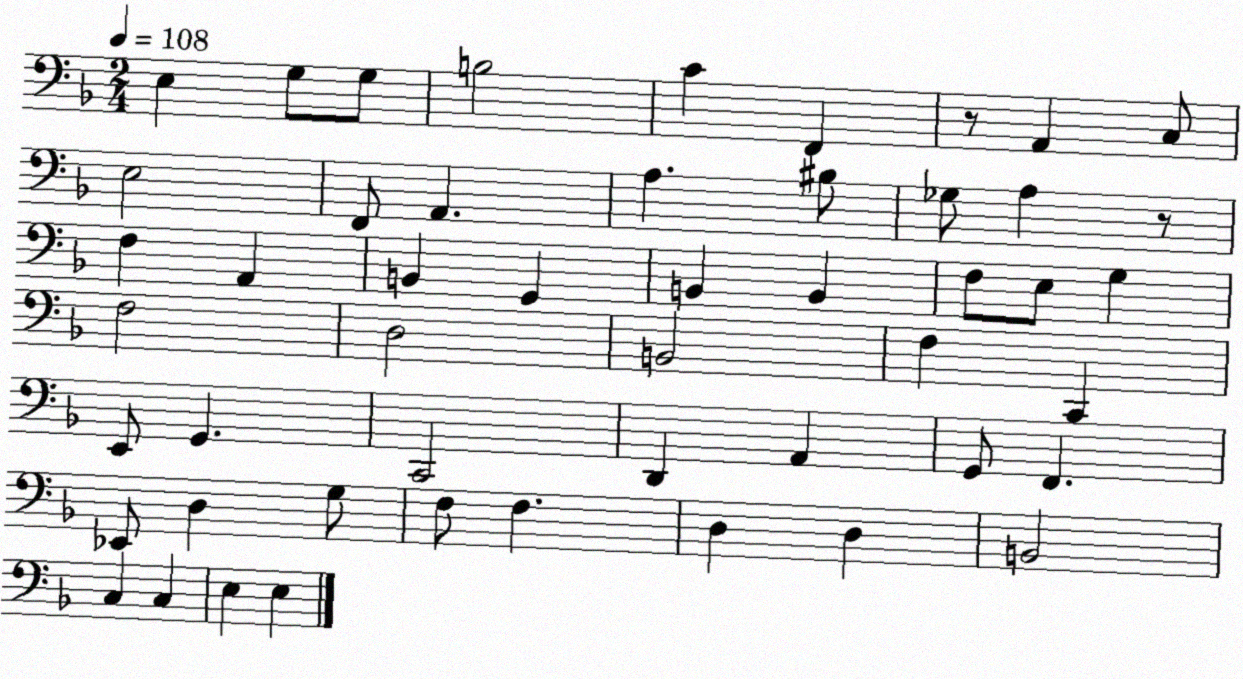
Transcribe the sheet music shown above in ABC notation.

X:1
T:
M:2/4
L:1/8
Q:1/4=108
K:F clef=bass
E,2 G, G, | =B,4 | C2 F,,2 | z A,,2 C, |
E,4 | F,, A,,3 | A,3 ^B, | _G, A,2 z |
F,2 A,,2 | =B,,2 G,,2 | =B,,2 =B,,2 | F, E, G,2 |
F,4 | D,4 | =B,,4 | F,2 C,,2 |
E,, G,,3 | C,,4 | D,,2 A,,2 | G,, F,,3 |
_E,, D,2 G, | F, F,3 | D,2 D,2 | =B,,4 |
C,2 C,2 | E,2 E,2 |]